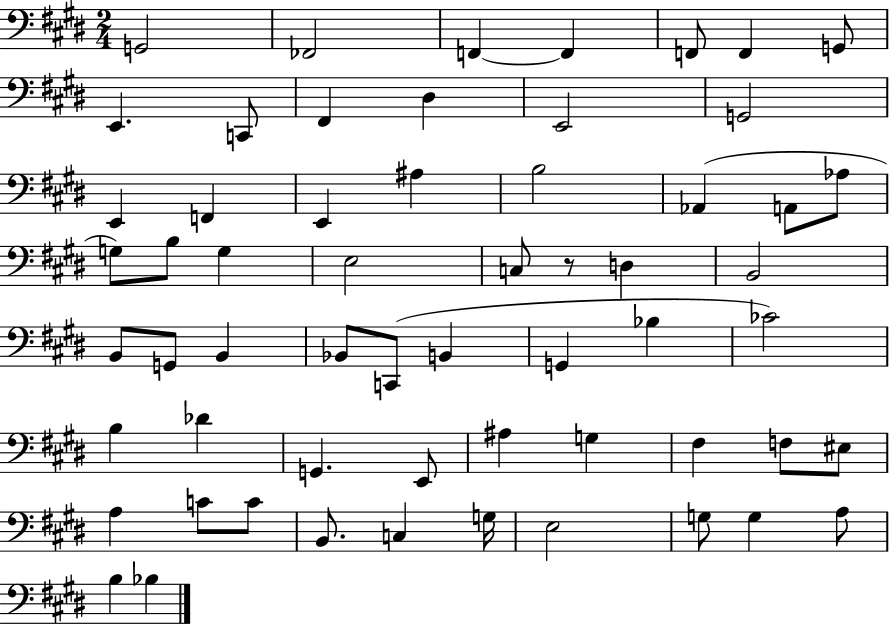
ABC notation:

X:1
T:
M:2/4
L:1/8
K:E clef=bass
=G,,4 | _F,,4 | =F,,2- =F,,2 | =F,, =F,,2 =G,, |
E,,3 =C,, | F,,2 D,2 | E,,4 | =G,,4 |
E,,2 =F,,2 | E,,2 ^A,2 | B,4 | (_A,,2 =A,, _A, |
=G,) B, =G,2 | E,4 | =C, z =D,2 | B,,4 |
B,, =G,, B,,2 | _B,, (=C,, =B,,2 | =G,,2 _B,2 | _C4) |
B,2 _D2 | =G,,3 E,, | ^A,2 =G,2 | F,2 =F, ^E, |
A,2 =C =C | B,,3/2 =C,2 =G,/2 | E,4 | =G, =G,2 A, |
B,2 _B,2 |]